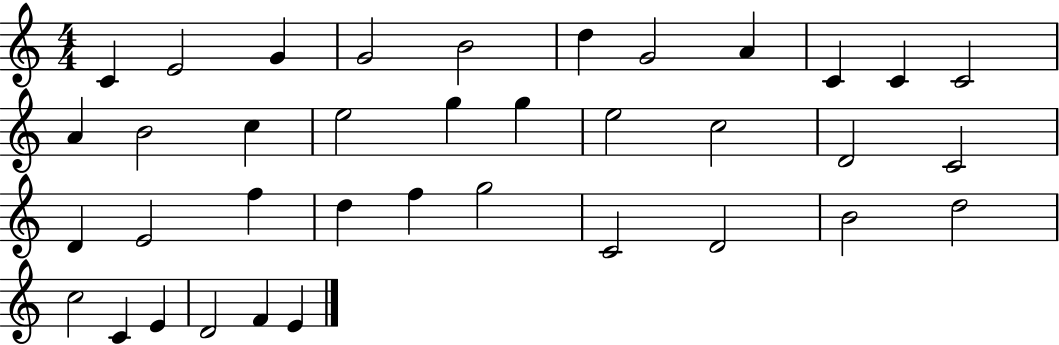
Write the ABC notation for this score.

X:1
T:
M:4/4
L:1/8
K:C
C2 E4 G2 | G4 B4 | d2 G4 A2 | C2 C2 C4 |
A2 B4 c2 | e4 g2 g2 | e4 c4 | D4 C4 |
D2 E4 f2 | d2 f2 g4 | C4 D4 | B4 d4 |
c4 C2 E2 | D4 F2 E2 |]